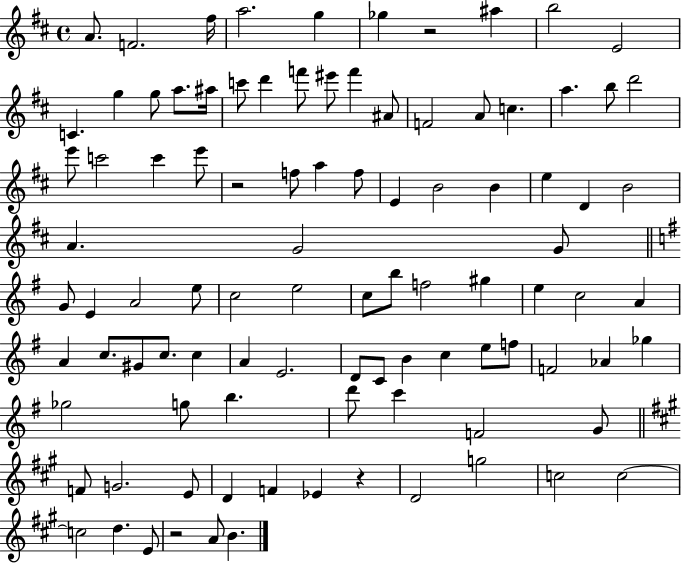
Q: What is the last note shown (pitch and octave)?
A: B4